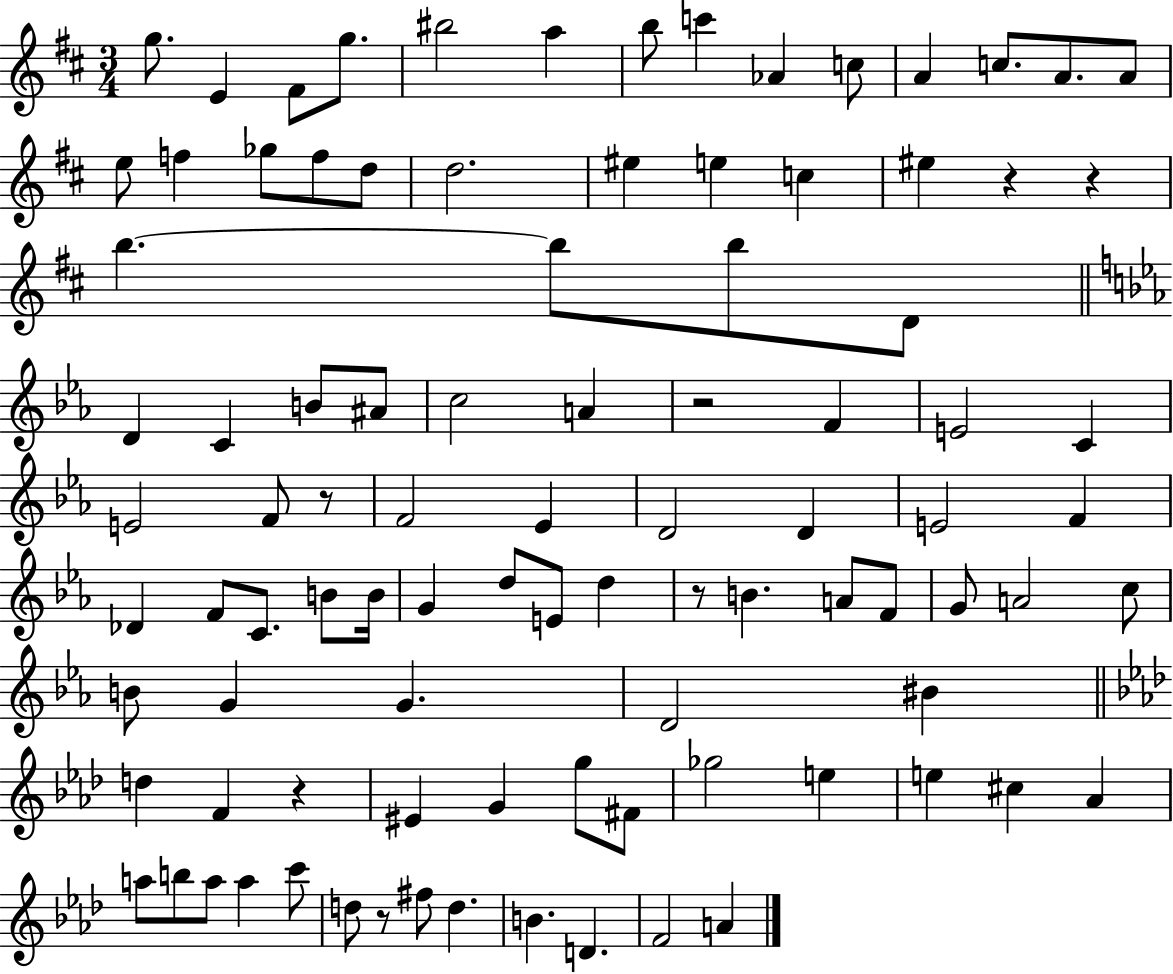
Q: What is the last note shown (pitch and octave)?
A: A4